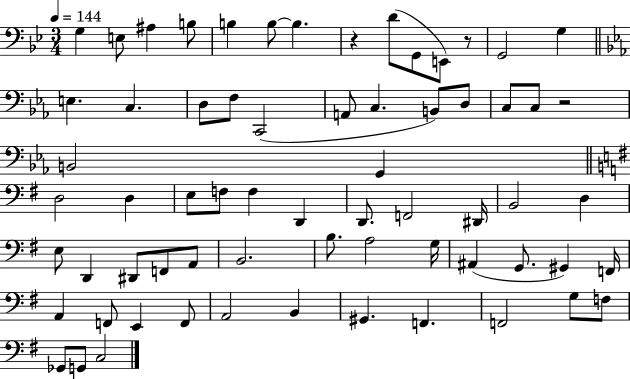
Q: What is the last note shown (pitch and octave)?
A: C3